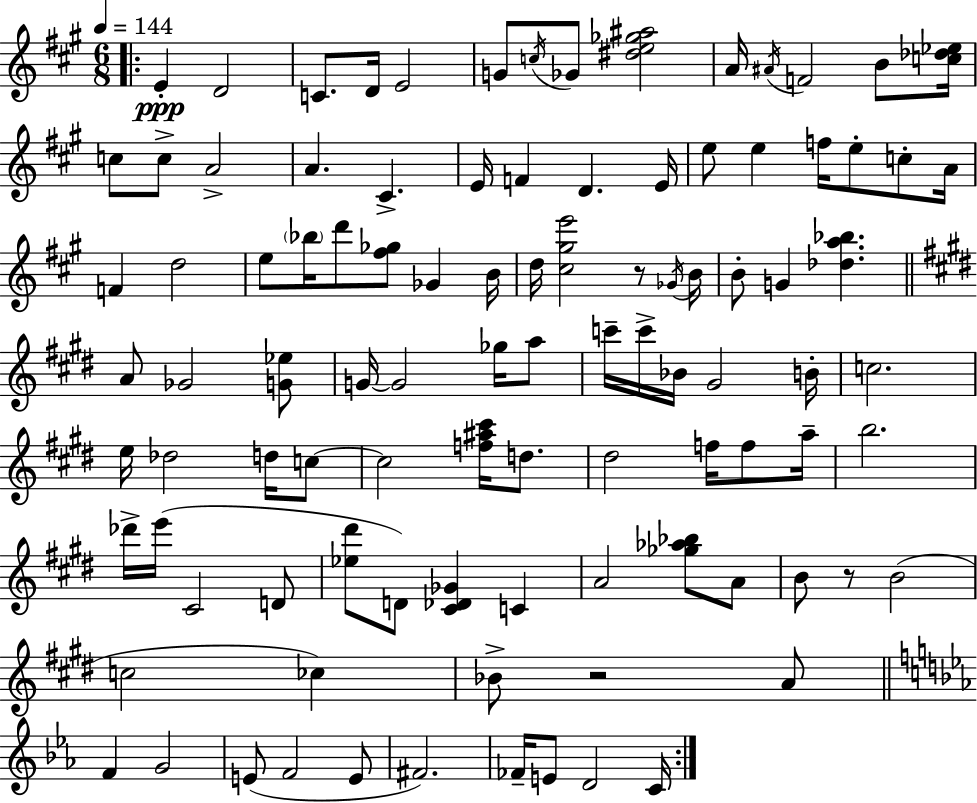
X:1
T:
M:6/8
L:1/8
Q:1/4=144
K:A
|: !ppp!.E2 D4 | =C3/2 D/2 E4 | =G {/=c/2} _G [^de_g^a]4 | A/2 {/^A/2} =F4 B [=c_d_e]/2 |
=c !accent!=c !accent!A4 | A3 !accent!C3 | E/2 =F2 D3 E/2 | e e2 =f/2 .e .=c A/2 |
=F2 d4 | e _b/2 d' [f_g] _G2 =B/2 | d/2 [cge']4 z {/_G/2} B/2 | .B =G2 [_da_b]3 ||
K:E
A _G4 [=G_e] | =G/2- =G4 _g/2 a | !tenuto!=c'/2 !accent!=c'/2 _B/2 G4 .=B/2 | =c6 |
e/2 _d4 =d/2 =c- | =c4 [=f^a^c']/2 =d3/2 | d4 =f/2 =f !tenuto!a/2 | b6 |
!accent!_d'/2 (e'/2 C4 =D | [_ed'] =D) [C_D_G]2 =C2 | A4 [_g_a_b] =A | B z (B4 |
=c4 _c2) | !accent!_B z4 A ||
K:Eb
F2 G4 | (=E F4 =E | ^F6) | !tenuto!_F/2 =E D4 C/2 :|